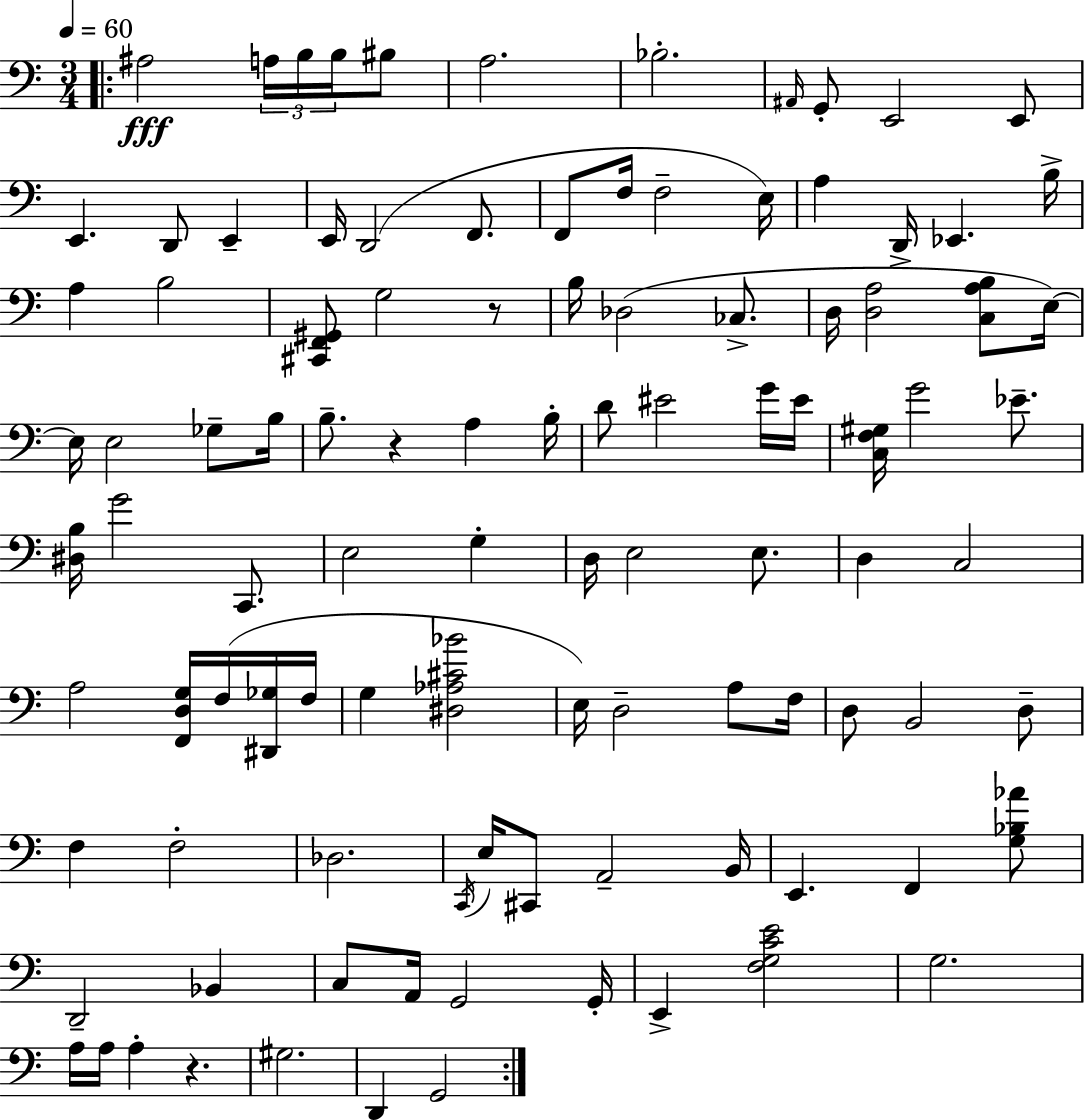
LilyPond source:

{
  \clef bass
  \numericTimeSignature
  \time 3/4
  \key c \major
  \tempo 4 = 60
  \repeat volta 2 { \bar ".|:" ais2\fff \tuplet 3/2 { a16 b16 b16 } bis8 | a2. | bes2.-. | \grace { ais,16 } g,8-. e,2 e,8 | \break e,4. d,8 e,4-- | e,16 d,2( f,8. | f,8 f16 f2-- e16) | a4 d,16-> ees,4. b16-> | \break a4 b2 | <cis, f, gis,>8 g2 r8 | b16 des2( ces8.-> | d16 <d a>2 <c a b>8 e16~) | \break e16 e2 ges8-- b16 | b8.-- r4 a4 b16-. | d'8 eis'2 g'16 eis'16 | <c f gis>16 g'2 ees'8.-- | \break <dis b>16 g'2 c,8. | e2 g4-. | d16 e2 e8. | d4 c2 | \break a2 <f, d g>16 f16( <dis, ges>16 f16 | g4 <dis aes cis' bes'>2 | e16) d2-- a8 f16 | d8 b,2 d8-- | \break f4 f2-. | des2. | \acciaccatura { c,16 } e16 cis,8 a,2-- b,16 | e,4. f,4 <g bes aes'>8 | \break d,2-- bes,4 | c8 a,16 g,2 g,16-. | e,4-> <f g c' e'>2 | g2. | \break a16 a16 a4-. r4. | gis2. | d,4 g,2 | }
}